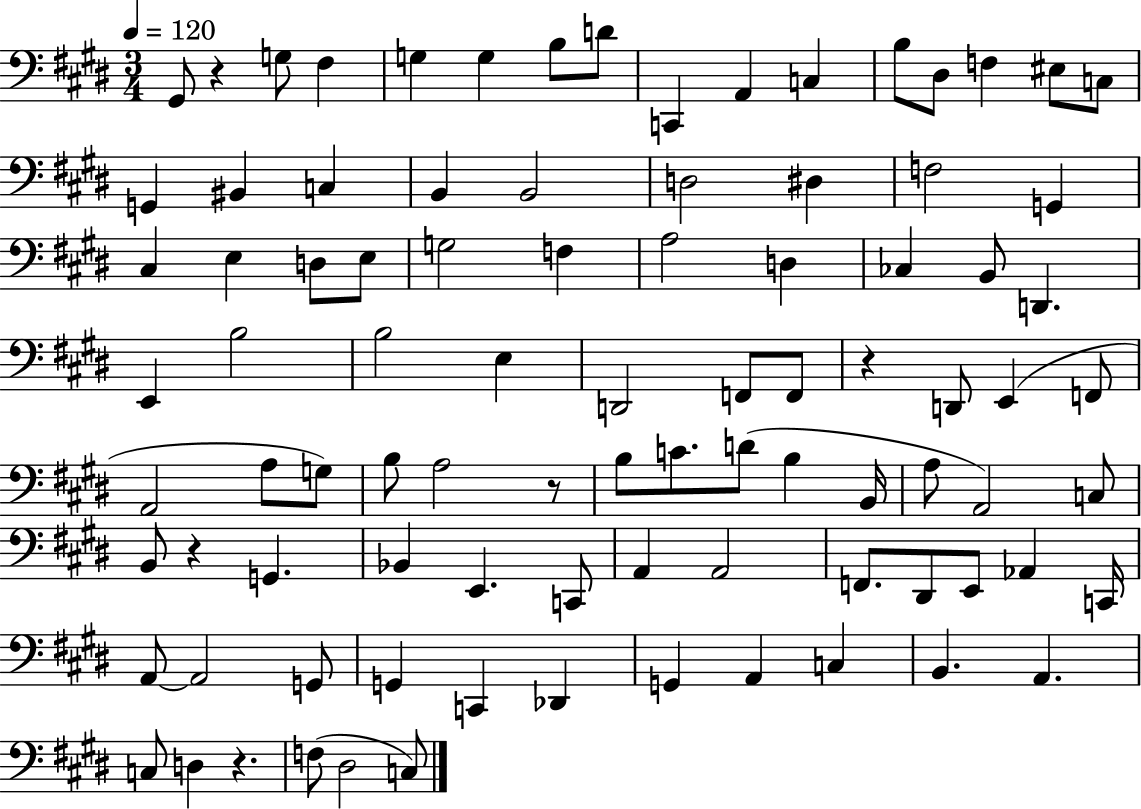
G#2/e R/q G3/e F#3/q G3/q G3/q B3/e D4/e C2/q A2/q C3/q B3/e D#3/e F3/q E#3/e C3/e G2/q B#2/q C3/q B2/q B2/h D3/h D#3/q F3/h G2/q C#3/q E3/q D3/e E3/e G3/h F3/q A3/h D3/q Cb3/q B2/e D2/q. E2/q B3/h B3/h E3/q D2/h F2/e F2/e R/q D2/e E2/q F2/e A2/h A3/e G3/e B3/e A3/h R/e B3/e C4/e. D4/e B3/q B2/s A3/e A2/h C3/e B2/e R/q G2/q. Bb2/q E2/q. C2/e A2/q A2/h F2/e. D#2/e E2/e Ab2/q C2/s A2/e A2/h G2/e G2/q C2/q Db2/q G2/q A2/q C3/q B2/q. A2/q. C3/e D3/q R/q. F3/e D#3/h C3/e